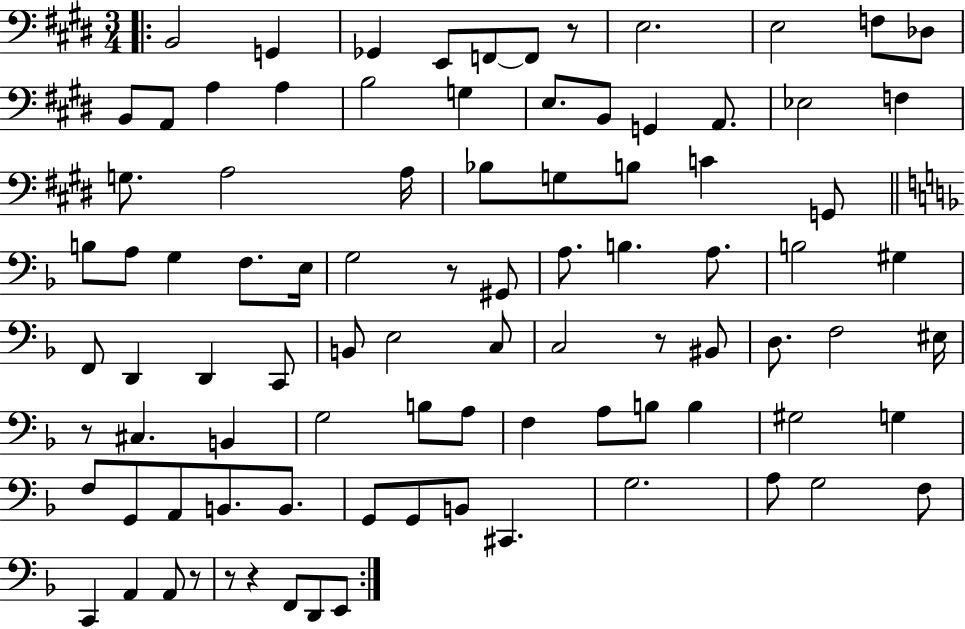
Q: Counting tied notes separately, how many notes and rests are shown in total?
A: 91